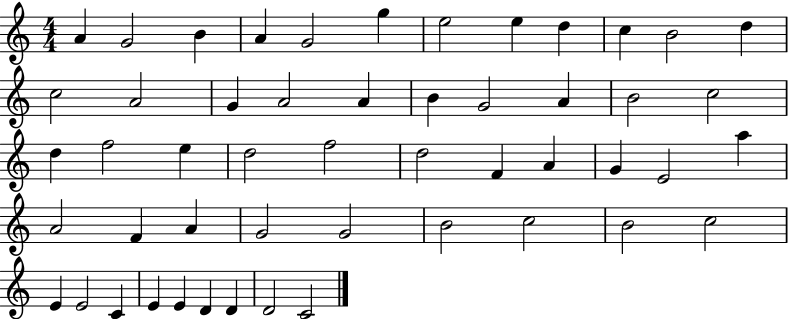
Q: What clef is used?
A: treble